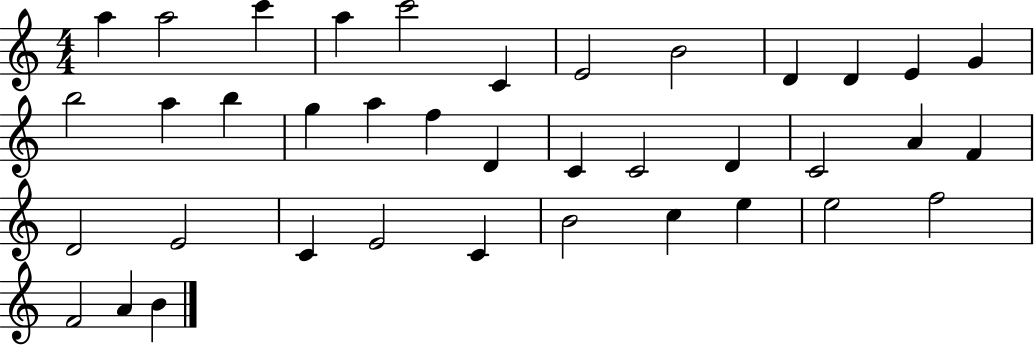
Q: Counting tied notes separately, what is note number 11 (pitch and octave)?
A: E4